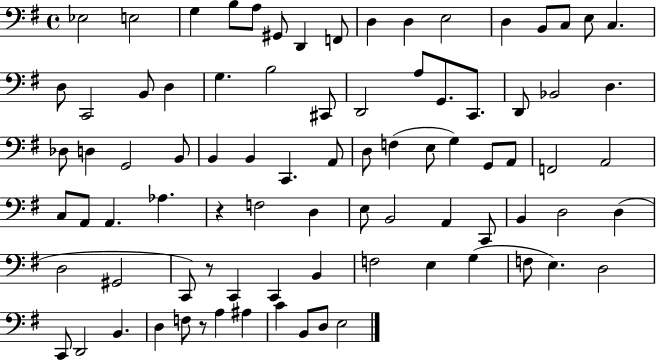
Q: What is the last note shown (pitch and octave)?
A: E3